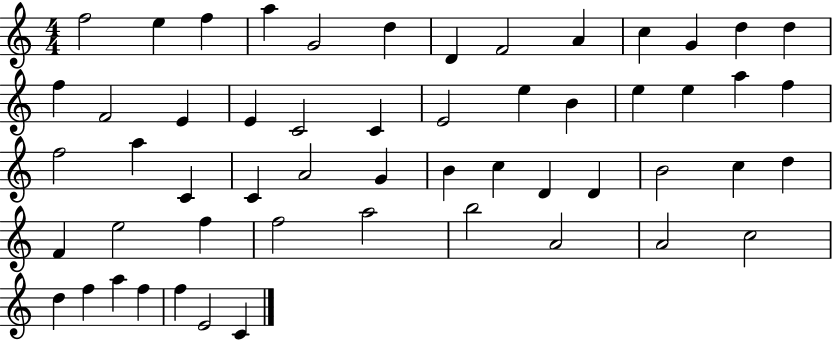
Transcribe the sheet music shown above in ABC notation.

X:1
T:
M:4/4
L:1/8
K:C
f4 e2 f2 | a2 G4 d2 | D2 F4 A2 | c2 G2 d2 d2 |
f2 F4 E2 | E2 C4 C2 | E4 e2 B2 | e2 e2 a2 f2 |
f4 a2 C2 | C2 A4 G2 | B2 c2 D2 D2 | B4 c2 d2 |
F2 e4 f2 | f4 a4 | b4 A4 | A4 c4 |
d2 f2 a2 f2 | f2 E4 C2 |]